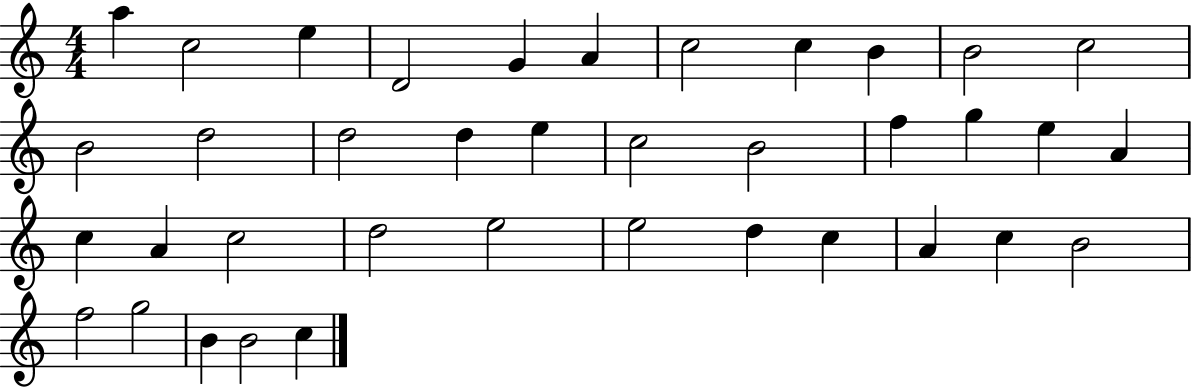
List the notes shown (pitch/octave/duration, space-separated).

A5/q C5/h E5/q D4/h G4/q A4/q C5/h C5/q B4/q B4/h C5/h B4/h D5/h D5/h D5/q E5/q C5/h B4/h F5/q G5/q E5/q A4/q C5/q A4/q C5/h D5/h E5/h E5/h D5/q C5/q A4/q C5/q B4/h F5/h G5/h B4/q B4/h C5/q